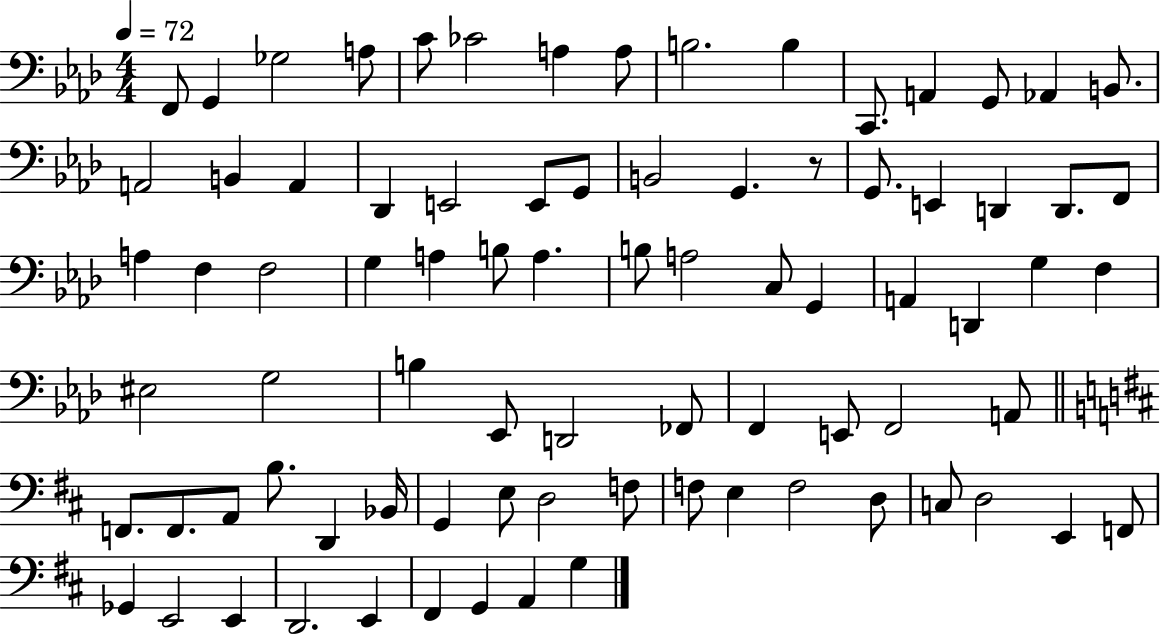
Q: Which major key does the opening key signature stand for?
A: Ab major